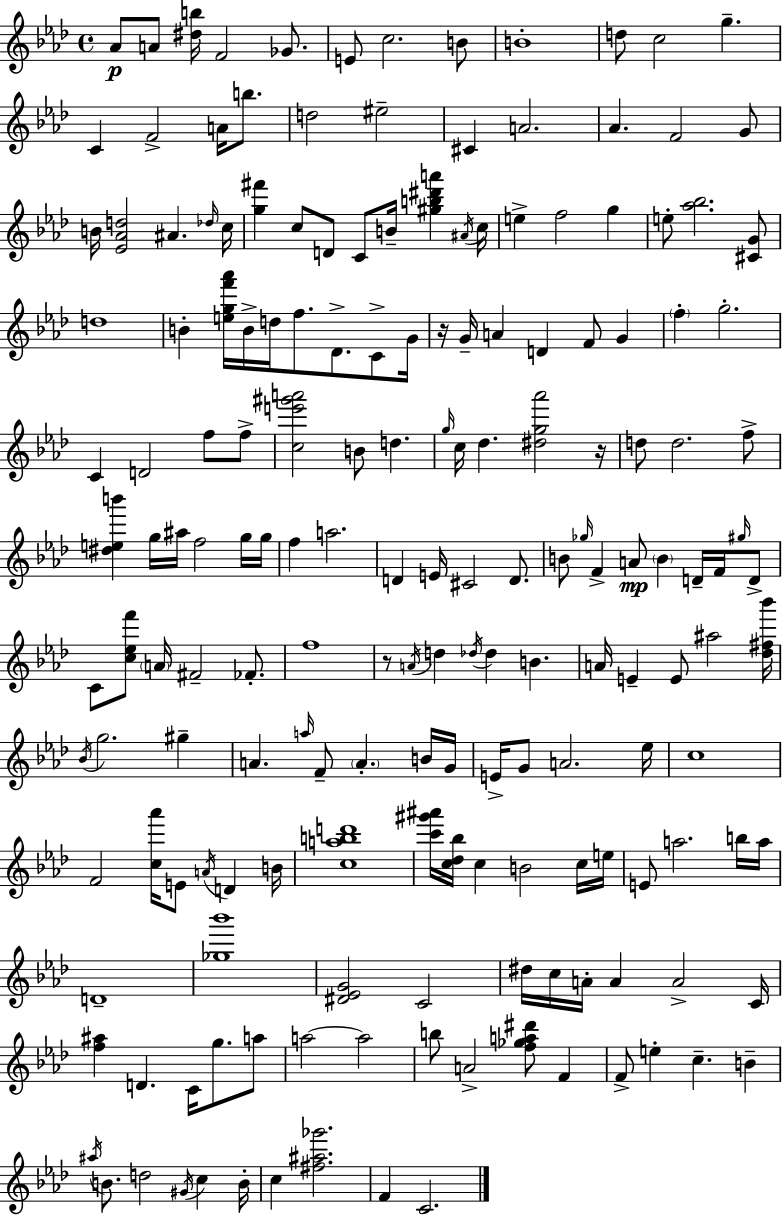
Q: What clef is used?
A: treble